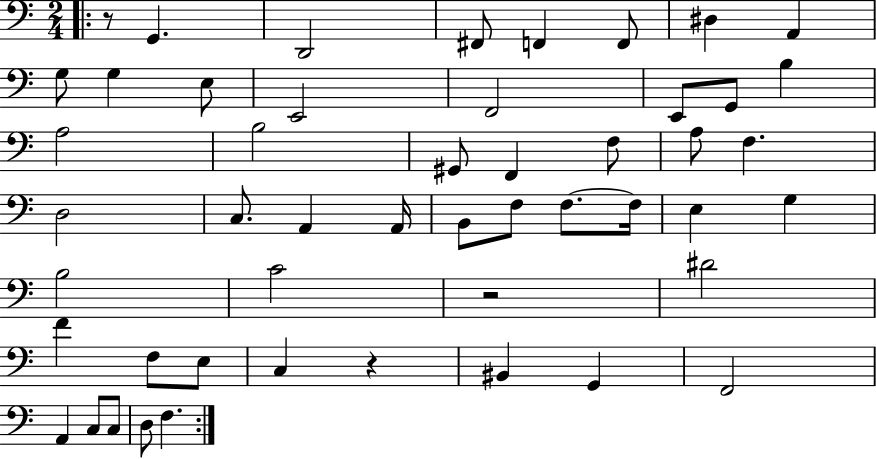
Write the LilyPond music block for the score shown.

{
  \clef bass
  \numericTimeSignature
  \time 2/4
  \key c \major
  \repeat volta 2 { \bar ".|:" r8 g,4. | d,2 | fis,8 f,4 f,8 | dis4 a,4 | \break g8 g4 e8 | e,2 | f,2 | e,8 g,8 b4 | \break a2 | b2 | gis,8 f,4 f8 | a8 f4. | \break d2 | c8. a,4 a,16 | b,8 f8 f8.~ f16 | e4 g4 | \break b2 | c'2 | r2 | dis'2 | \break f'4 f8 e8 | c4 r4 | bis,4 g,4 | f,2 | \break a,4 c8 c8 | d8 f4. | }
}